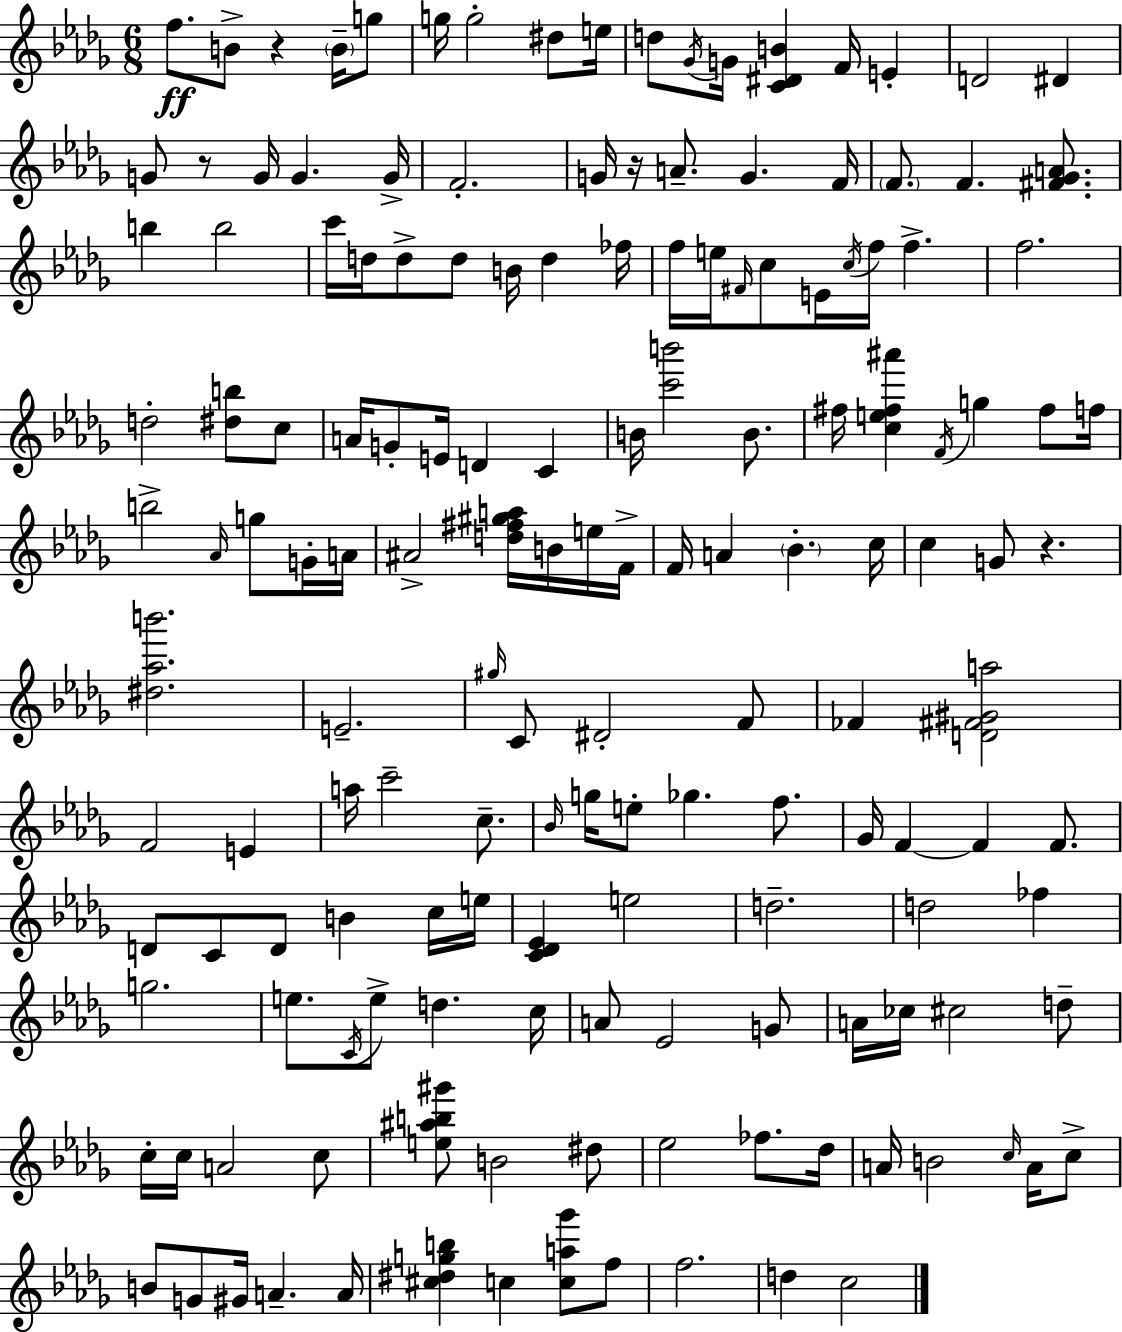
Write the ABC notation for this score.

X:1
T:
M:6/8
L:1/8
K:Bbm
!ff!f3/2 !accent!=B z2 !tenuto!=B/2 =g | =g/2 .=g4 ^d =e/2 | =d {/G/2} =G/2 [C^D=B]2 F/2 .=E2 | =D4 ^D2 |
=G z =G/2 =G3 !accent!=G/2 | .F6 | =G/2 z/2 !tenuto!=A3/2 =G3 F/2 | F3/2 F3 [^FG=A]3/2 |
=b2 =b4 | c'/2 =d/2 !accent!=d =d =B/2 =d2 _f/2 | f/2 =e/2 {^F/2} c =E/2 {/c/2} =f/2 !accent!=f3 | f6 |
.=d4 [^d=b] c | =A/2 .=G =E/2 =D2 C2 | =B/2 [c'=b']4 =B3/2 | ^f/2 [c=e^f^a']2 {/=F/2} =g2 ^f =f/2 |
!accent!=b4 {A/2} =g .=G/2 =A/2 | !accent!^A4 [=d^f^g=a]/2 =B/2 =e/2 !accent!=F/2 | F/2 =A2 .B3 c/2 | c2 =G z3 |
[^da=b']6 | !tenuto!=E6 | {^g/2} C .^D4 F | _F2 [=D^F^G=a]4 |
F4 =E2 | =a/2 !tenuto!c'4 !tenuto!c3/2 | {B/2} =g/2 .=e _g3 f3/2 | G/2 F2- F2 F3/2 |
=D C =D =B2 c/2 =e/2 | [CDE]2 =e4 | !tenuto!=d6 | =d4 _f2 |
=g6 | =e3/2 {/C/2} !accent!=e =d3 c/2 | =A E4 =G | =A/2 _c/2 ^c4 !tenuto!=d |
.c/2 c/2 =A4 c | [=e^a=b^g'] =B4 ^d | e4 _f3/2 d/2 | =A/2 =B4 {c/2} =A/2 !accent!c |
=B =G ^G/2 !tenuto!=A3 =A/2 | [^c^d=g=b]2 =c2 [=c=a_g'] f | f6 | =d2 c4 |]